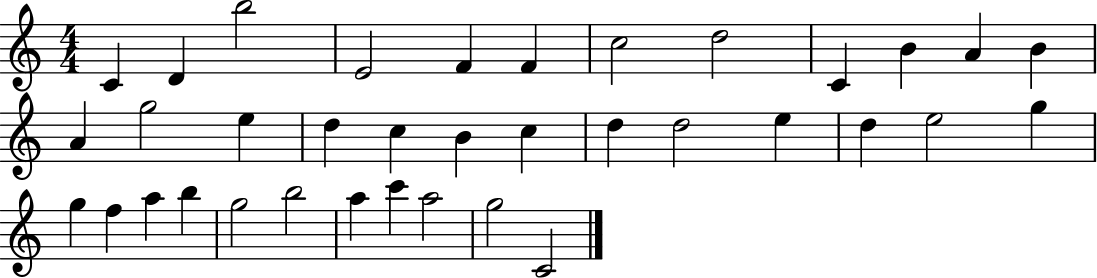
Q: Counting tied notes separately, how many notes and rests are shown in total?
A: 36